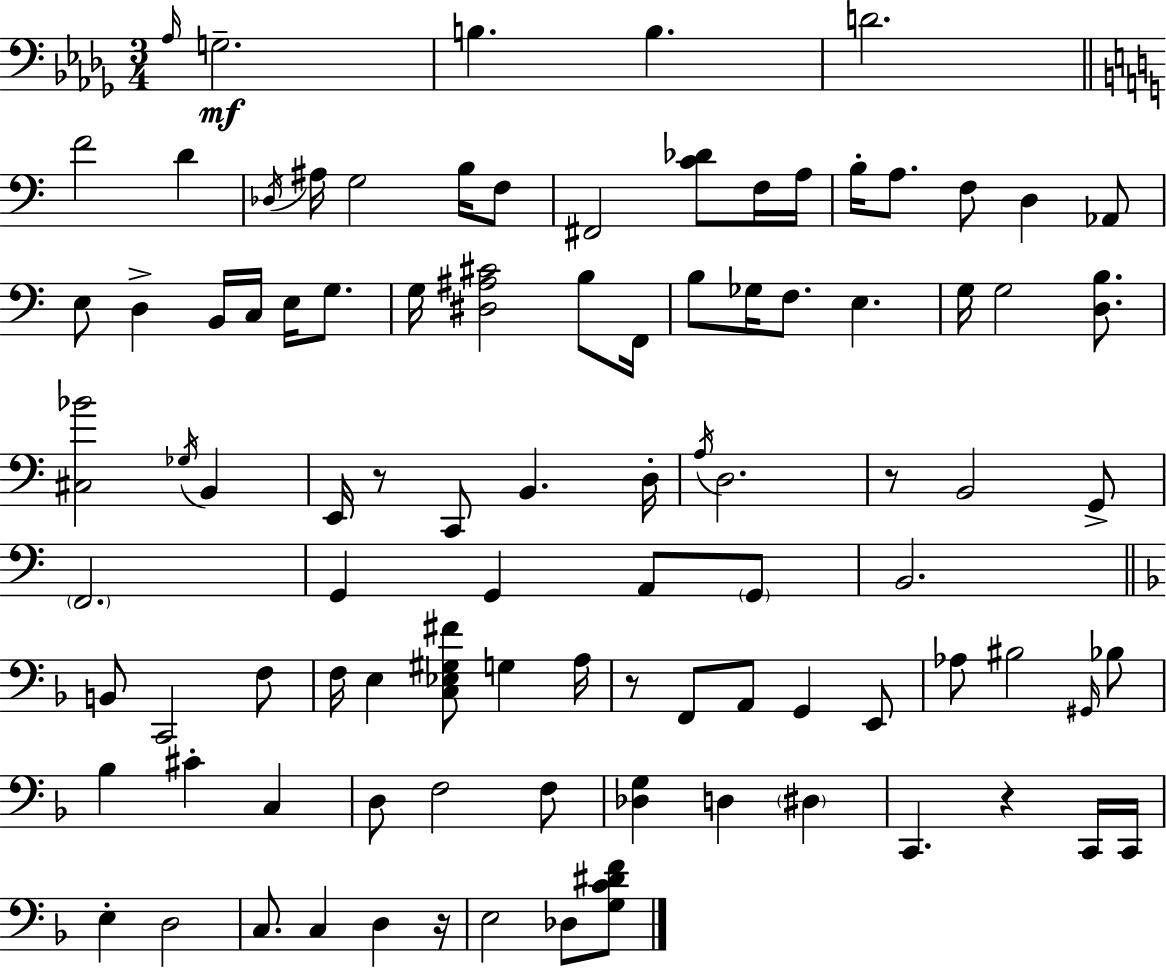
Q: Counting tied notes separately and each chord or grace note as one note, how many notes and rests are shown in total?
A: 96